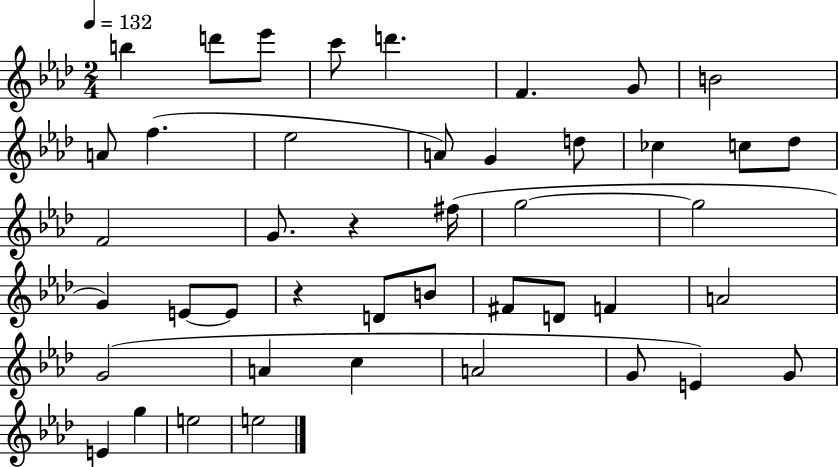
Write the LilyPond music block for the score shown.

{
  \clef treble
  \numericTimeSignature
  \time 2/4
  \key aes \major
  \tempo 4 = 132
  b''4 d'''8 ees'''8 | c'''8 d'''4. | f'4. g'8 | b'2 | \break a'8 f''4.( | ees''2 | a'8) g'4 d''8 | ces''4 c''8 des''8 | \break f'2 | g'8. r4 fis''16( | g''2~ | g''2 | \break g'4) e'8~ e'8 | r4 d'8 b'8 | fis'8 d'8 f'4 | a'2 | \break g'2( | a'4 c''4 | a'2 | g'8 e'4) g'8 | \break e'4 g''4 | e''2 | e''2 | \bar "|."
}